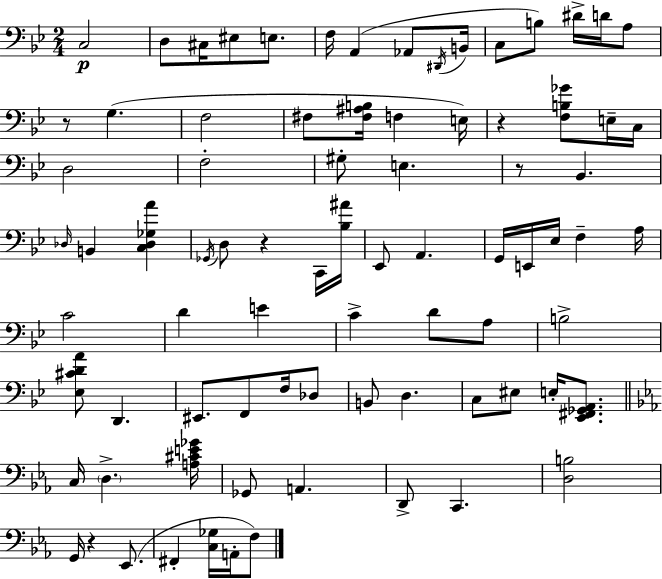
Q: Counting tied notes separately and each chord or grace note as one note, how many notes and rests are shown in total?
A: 81